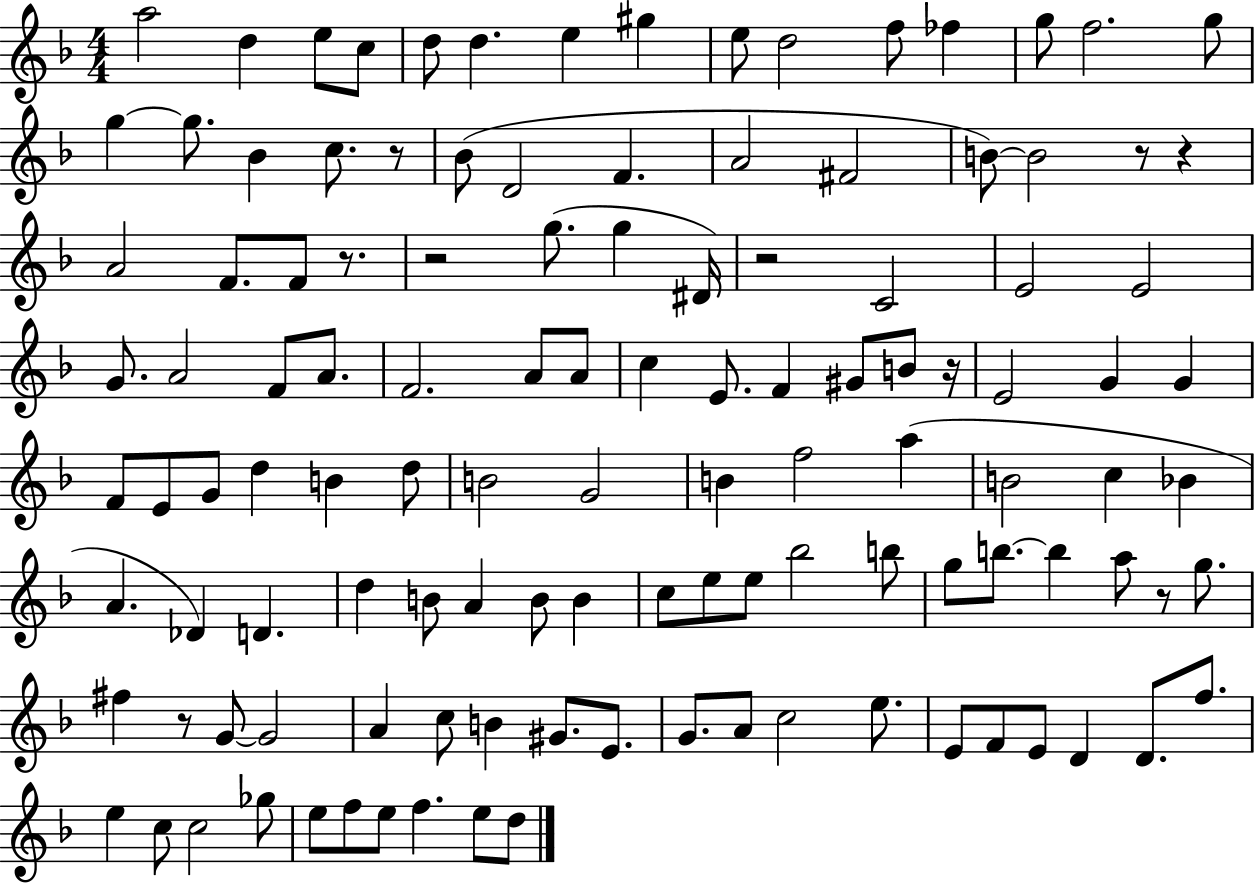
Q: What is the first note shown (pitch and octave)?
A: A5